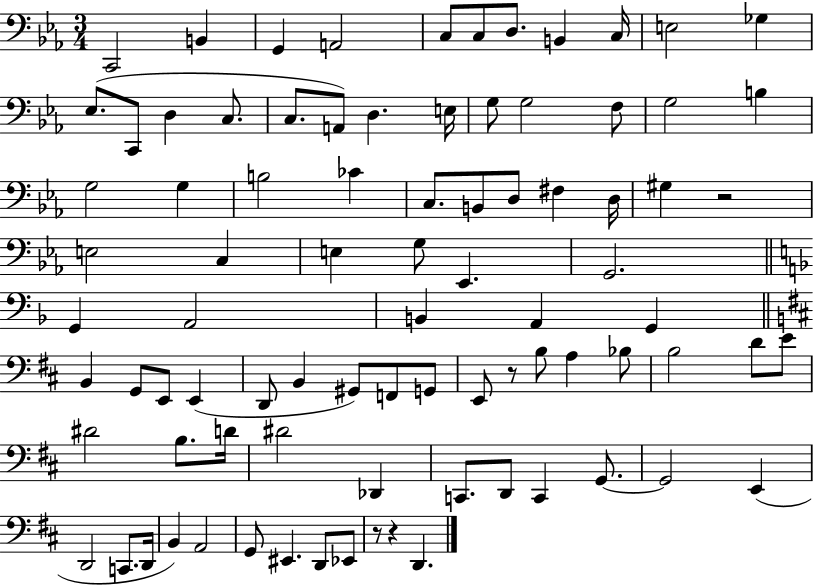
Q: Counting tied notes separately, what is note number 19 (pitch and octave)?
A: E3